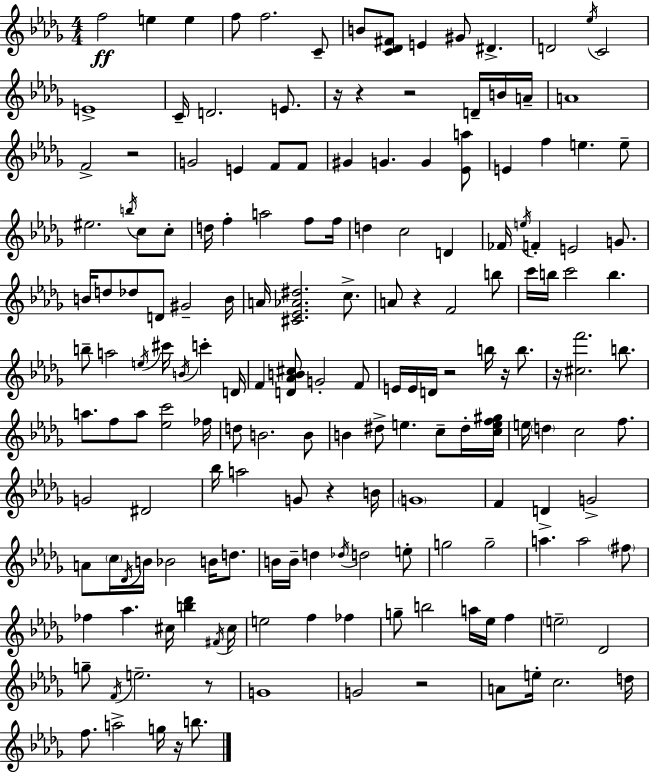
{
  \clef treble
  \numericTimeSignature
  \time 4/4
  \key bes \minor
  f''2\ff e''4 e''4 | f''8 f''2. c'8-- | b'8 <c' des' fis'>8 e'4 gis'8 dis'4.-> | d'2 \acciaccatura { ees''16 } c'2 | \break e'1-> | c'16-- d'2. e'8. | r16 r4 r2 d'16-- b'16 a'16-- | a'1 | \break f'2-> r2 | g'2 e'4 f'8 f'8 | gis'4 g'4. g'4 <ees' a''>8 | e'4 f''4 e''4. e''8-- | \break eis''2. \acciaccatura { b''16 } c''8 c''8-. | d''16 f''4-. a''2 f''8 f''16 | d''4 c''2 d'4 | fes'16 \acciaccatura { e''16 } f'4-. e'2 g'8. | \break b'16 d''8 des''8 d'8 gis'2-- b'16 | a'16 <cis' ees' aes' dis''>2. c''8.-> | a'8 r4 f'2 b''8 | c'''16 b''16 c'''2 b''4. | \break b''8-- a''2 \acciaccatura { e''16 } cis'''16 \acciaccatura { b'16 } c'''4-. d'16 | f'4 <d' aes' b' cis''>8 g'2-. f'8 | e'16 e'16 d'16 r2 b''16 r16 b''8. | r16 <cis'' f'''>2. b''8. | \break a''8. f''8 a''8 <ees'' c'''>2 fes''16 | d''8 b'2. b'8 | b'4 dis''8-> e''4. c''8-- dis''16-. <c'' e'' f'' gis''>16 | e''16 \parenthesize d''4 c''2 f''8. | \break g'2 dis'2 | bes''16 a''2 g'8 r4 b'16 | \parenthesize g'1 | f'4 d'4-> g'2-> | \break a'8 \parenthesize c''16 \acciaccatura { des'16 } b'16 bes'2 b'16 d''8. | b'16 b'16-- d''4 \acciaccatura { des''16 } d''2 e''8-. | g''2 g''2-- | a''4. a''2 \parenthesize fis''8 | \break fes''4 aes''4. cis''16 <b'' des'''>4 \acciaccatura { fis'16 } cis''16 | e''2 f''4 fes''4 | g''8-- b''2 a''16 ees''16 f''4 | \parenthesize e''2-- des'2 | \break g''8-- \acciaccatura { f'16 } e''2.-- r8 | g'1 | g'2 r2 | a'8 e''16-. c''2. d''16 | \break f''8. a''2-> g''16 r16 b''8. | \bar "|."
}